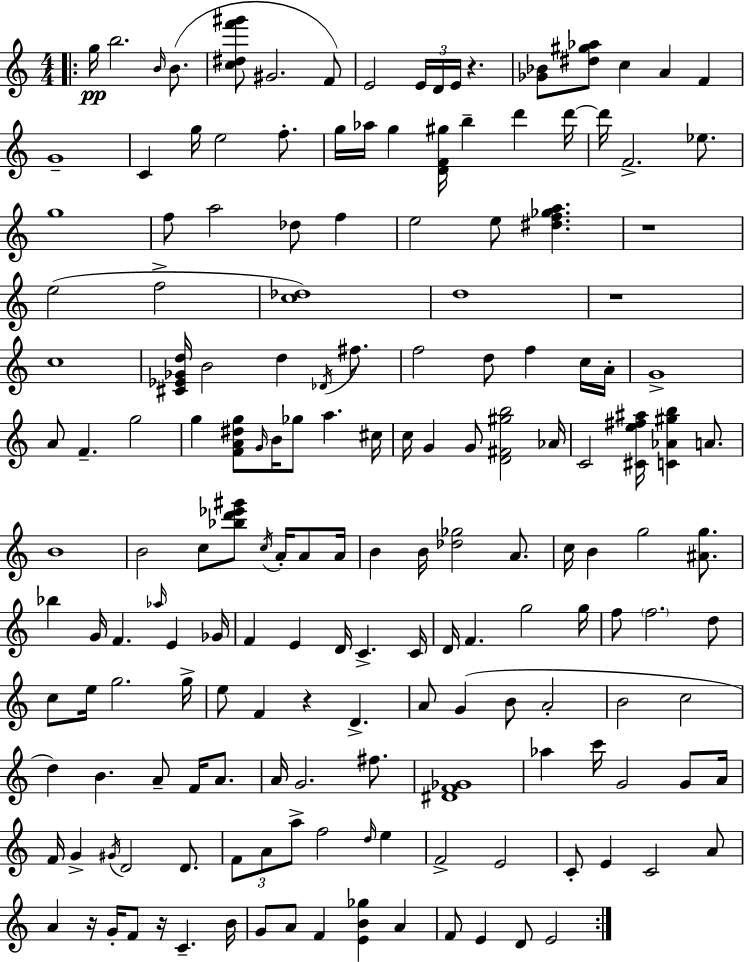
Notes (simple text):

G5/s B5/h. {B4/s} B4/e. [C5,D#5,F6,G#6]/e G#4/h. F4/e E4/h 3(E4/s D4/s E4/s) R/q. [Gb4,Bb4]/e [D#5,G#5,Ab5]/e C5/q A4/q F4/q G4/w C4/q G5/s E5/h F5/e. G5/s Ab5/s G5/q [D4,F4,G#5]/s B5/q D6/q D6/s D6/s F4/h. Eb5/e. G5/w F5/e A5/h Db5/e F5/q E5/h E5/e [D#5,F5,Gb5,A5]/q. R/w E5/h F5/h [C5,Db5]/w D5/w R/w C5/w [C#4,Eb4,Gb4,D5]/s B4/h D5/q {Db4/s} F#5/e. F5/h D5/e F5/q C5/s A4/s G4/w A4/e F4/q. G5/h G5/q [F4,A4,D#5,G5]/e {G4/s} B4/s Gb5/e A5/q. C#5/s C5/s G4/q G4/e [D4,F#4,G#5,B5]/h Ab4/s C4/h [C#4,E5,F#5,A#5]/s [C4,Ab4,G#5,B5]/q A4/e. B4/w B4/h C5/e [Bb5,D6,Eb6,G#6]/e {C5/s} A4/s A4/e A4/s B4/q B4/s [Db5,Gb5]/h A4/e. C5/s B4/q G5/h [A#4,G5]/e. Bb5/q G4/s F4/q. {Ab5/s} E4/q Gb4/s F4/q E4/q D4/s C4/q. C4/s D4/s F4/q. G5/h G5/s F5/e F5/h. D5/e C5/e E5/s G5/h. G5/s E5/e F4/q R/q D4/q. A4/e G4/q B4/e A4/h B4/h C5/h D5/q B4/q. A4/e F4/s A4/e. A4/s G4/h. F#5/e. [D#4,F4,Gb4]/w Ab5/q C6/s G4/h G4/e A4/s F4/s G4/q {G#4/s} D4/h D4/e. 3(F4/e A4/e A5/e) F5/h {D5/s} E5/q F4/h E4/h C4/e E4/q C4/h A4/e A4/q R/s G4/s F4/e R/s C4/q. B4/s G4/e A4/e F4/q [E4,B4,Gb5]/q A4/q F4/e E4/q D4/e E4/h